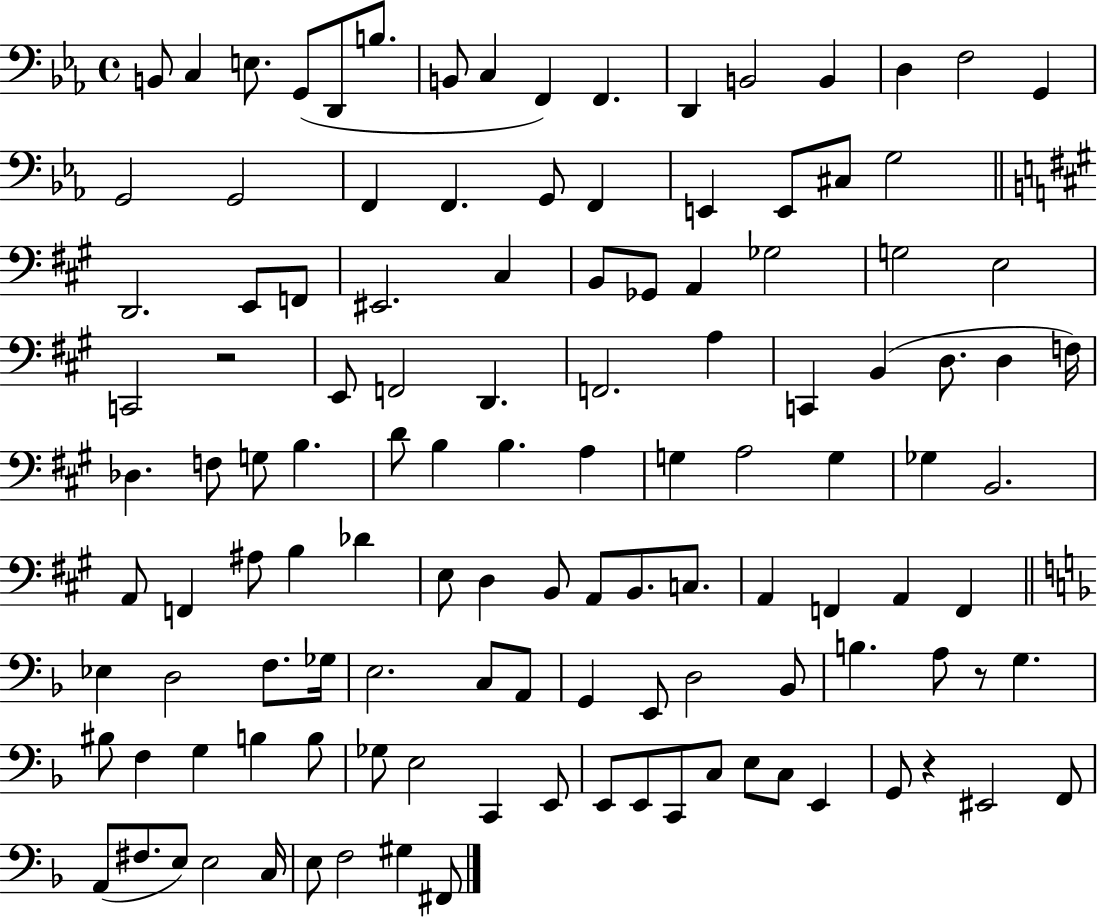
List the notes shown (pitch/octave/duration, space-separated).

B2/e C3/q E3/e. G2/e D2/e B3/e. B2/e C3/q F2/q F2/q. D2/q B2/h B2/q D3/q F3/h G2/q G2/h G2/h F2/q F2/q. G2/e F2/q E2/q E2/e C#3/e G3/h D2/h. E2/e F2/e E#2/h. C#3/q B2/e Gb2/e A2/q Gb3/h G3/h E3/h C2/h R/h E2/e F2/h D2/q. F2/h. A3/q C2/q B2/q D3/e. D3/q F3/s Db3/q. F3/e G3/e B3/q. D4/e B3/q B3/q. A3/q G3/q A3/h G3/q Gb3/q B2/h. A2/e F2/q A#3/e B3/q Db4/q E3/e D3/q B2/e A2/e B2/e. C3/e. A2/q F2/q A2/q F2/q Eb3/q D3/h F3/e. Gb3/s E3/h. C3/e A2/e G2/q E2/e D3/h Bb2/e B3/q. A3/e R/e G3/q. B#3/e F3/q G3/q B3/q B3/e Gb3/e E3/h C2/q E2/e E2/e E2/e C2/e C3/e E3/e C3/e E2/q G2/e R/q E#2/h F2/e A2/e F#3/e. E3/e E3/h C3/s E3/e F3/h G#3/q F#2/e